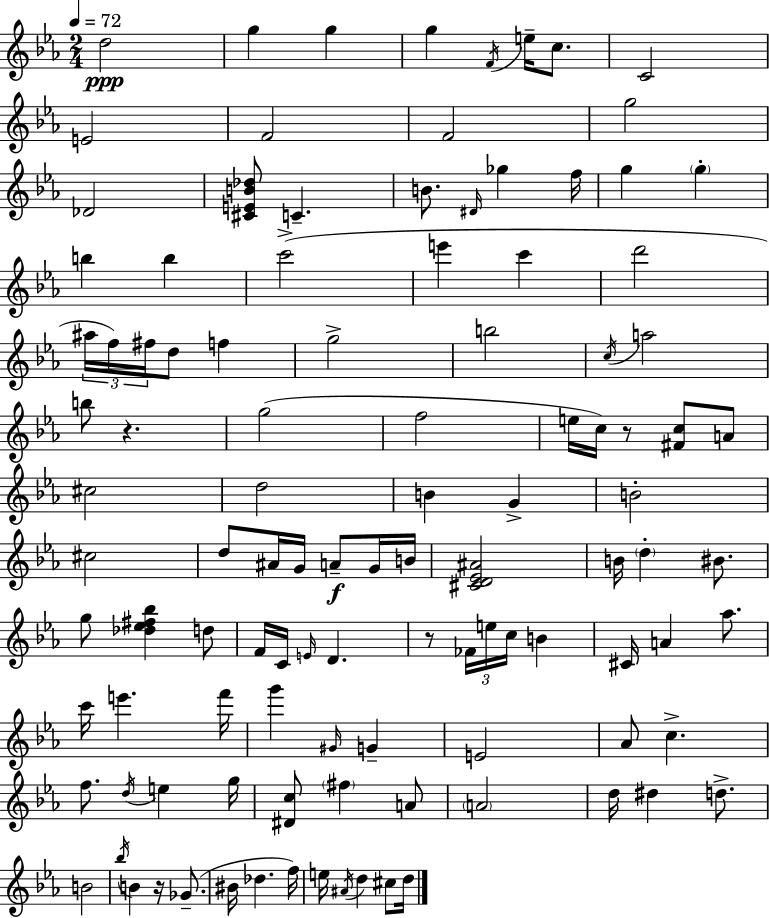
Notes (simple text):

D5/h G5/q G5/q G5/q {F4/s} E5/s C5/e. C4/h E4/h F4/h F4/h G5/h Db4/h [C#4,E4,B4,Db5]/e C4/q. B4/e. {D#4/s} Gb5/q F5/s G5/q G5/q B5/q B5/q C6/h E6/q C6/q D6/h 3(A#5/s F5/s F#5/s) D5/e F5/q G5/h B5/h {C5/s} A5/h B5/e R/q. G5/h F5/h E5/s C5/s R/e [F#4,C5]/e A4/e C#5/h D5/h B4/q G4/q B4/h C#5/h D5/e A#4/s G4/s A4/e G4/s B4/s [C#4,D4,Eb4,A#4]/h B4/s D5/q B#4/e. G5/e [Db5,Eb5,F#5,Bb5]/q D5/e F4/s C4/s {E4/s} D4/q. R/e 3(Fb4/s E5/s C5/s) B4/q C#4/s A4/q Ab5/e. C6/s E6/q. F6/s G6/q {G#4/s} G4/q E4/h Ab4/e C5/q. F5/e. {D5/s} E5/q G5/s [D#4,C5]/e F#5/q A4/e A4/h D5/s D#5/q D5/e. B4/h {Bb5/s} B4/q R/s Gb4/e. B#4/s Db5/q. F5/s E5/s {A#4/s} D5/q C#5/e D5/s